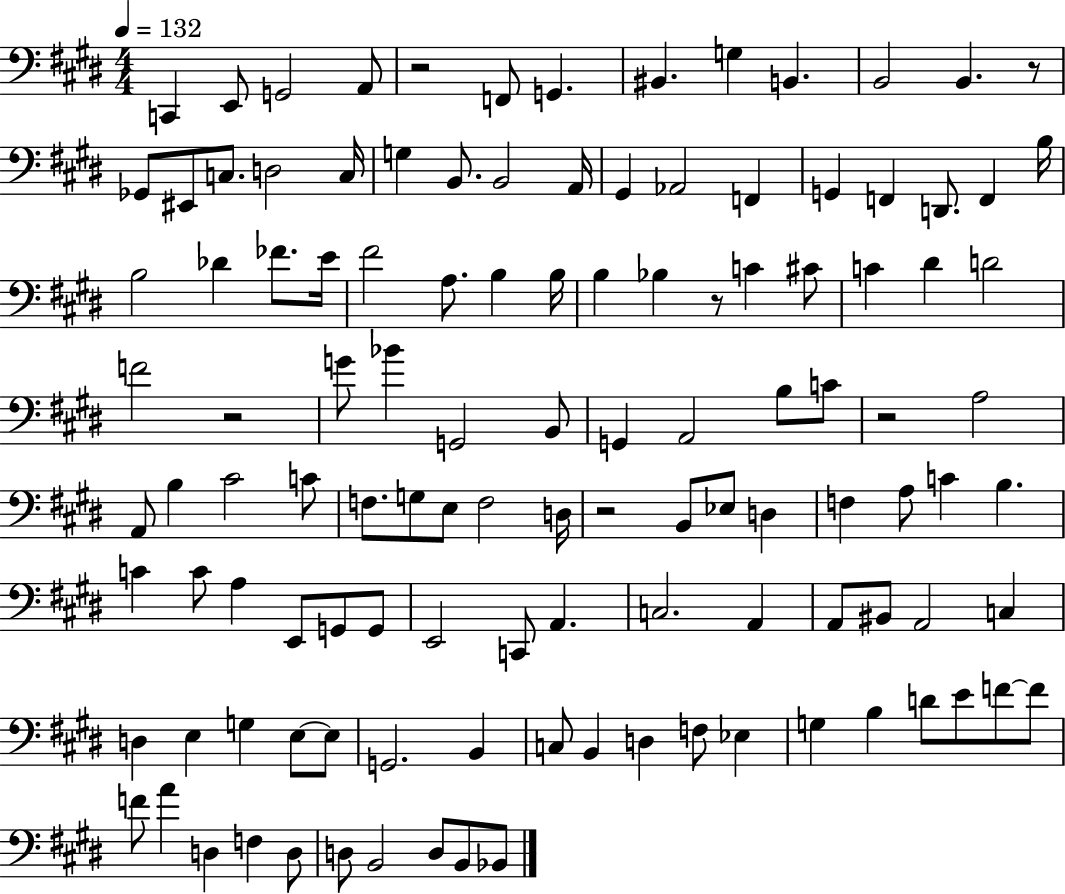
X:1
T:
M:4/4
L:1/8
Q:1/4=132
K:E clef=bass
=C,,2 E,, =G,,4 A,, | z4 =F,, =G,,3 | ^B,,3 =G,2 =B,,3 | B,,4 B,,3 z |
_G,, ^E,, =C,3/2 =D,4 =C,/2 | =G,2 B,,3/2 B,,4 A,,/2 | G,,2 _A,,4 =F,,2 | =G,,2 =F,,2 =D,,3/2 =F,,2 B,/2 |
B,4 _D2 _F3/2 E/2 | F4 A,3/2 B,2 B,/2 | B,2 _B,2 z =C2 ^C | =C2 D2 =D4 |
=F4 z4 | =G _B2 =G,,4 =B,, | =G,,2 A,,4 B, =C | z4 A,4 |
A,, B,2 C4 =C | =F,3/2 =G, E, =F,4 =D,/2 | z4 B,, _E, =D,2 | =F,2 A, =C2 B,3 |
=C2 =C A,2 E,, =G,, =G,, | E,,4 =C,, A,,3 | =C,6 A,,2 | A,, ^B,, A,,4 =C,2 |
=D,2 E,2 =G,2 E,- E, | =G,,6 B,,2 | =C, B,,2 =D,2 =F, _E,2 | =G,2 B,2 =D E =F- =F |
=F A2 =D,2 =F,2 =D, | =D, B,,4 =D, B,, _B,, |]